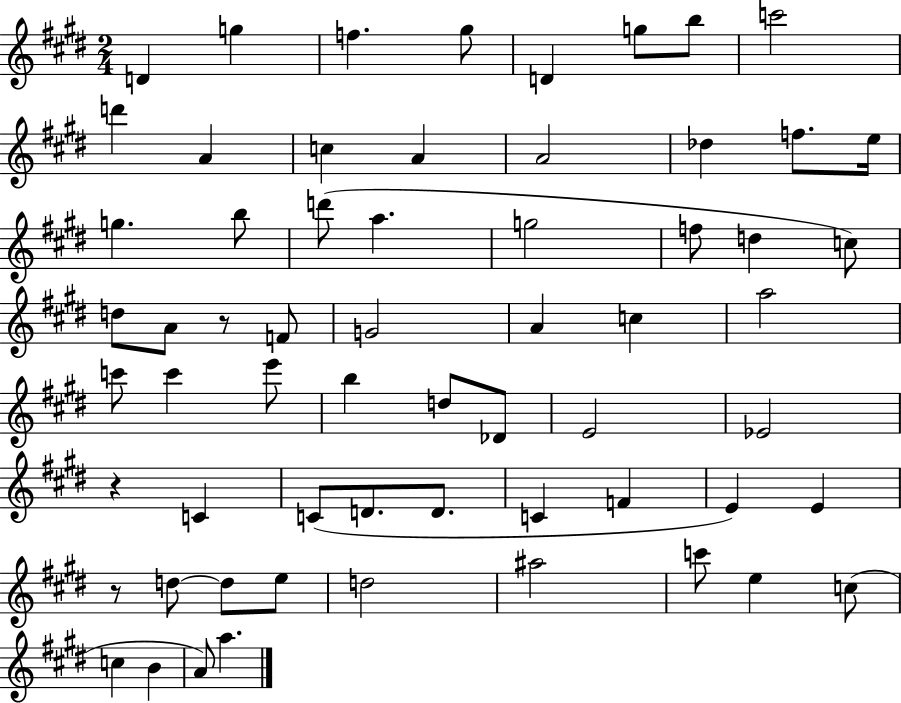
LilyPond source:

{
  \clef treble
  \numericTimeSignature
  \time 2/4
  \key e \major
  d'4 g''4 | f''4. gis''8 | d'4 g''8 b''8 | c'''2 | \break d'''4 a'4 | c''4 a'4 | a'2 | des''4 f''8. e''16 | \break g''4. b''8 | d'''8( a''4. | g''2 | f''8 d''4 c''8) | \break d''8 a'8 r8 f'8 | g'2 | a'4 c''4 | a''2 | \break c'''8 c'''4 e'''8 | b''4 d''8 des'8 | e'2 | ees'2 | \break r4 c'4 | c'8( d'8. d'8. | c'4 f'4 | e'4) e'4 | \break r8 d''8~ d''8 e''8 | d''2 | ais''2 | c'''8 e''4 c''8( | \break c''4 b'4 | a'8) a''4. | \bar "|."
}